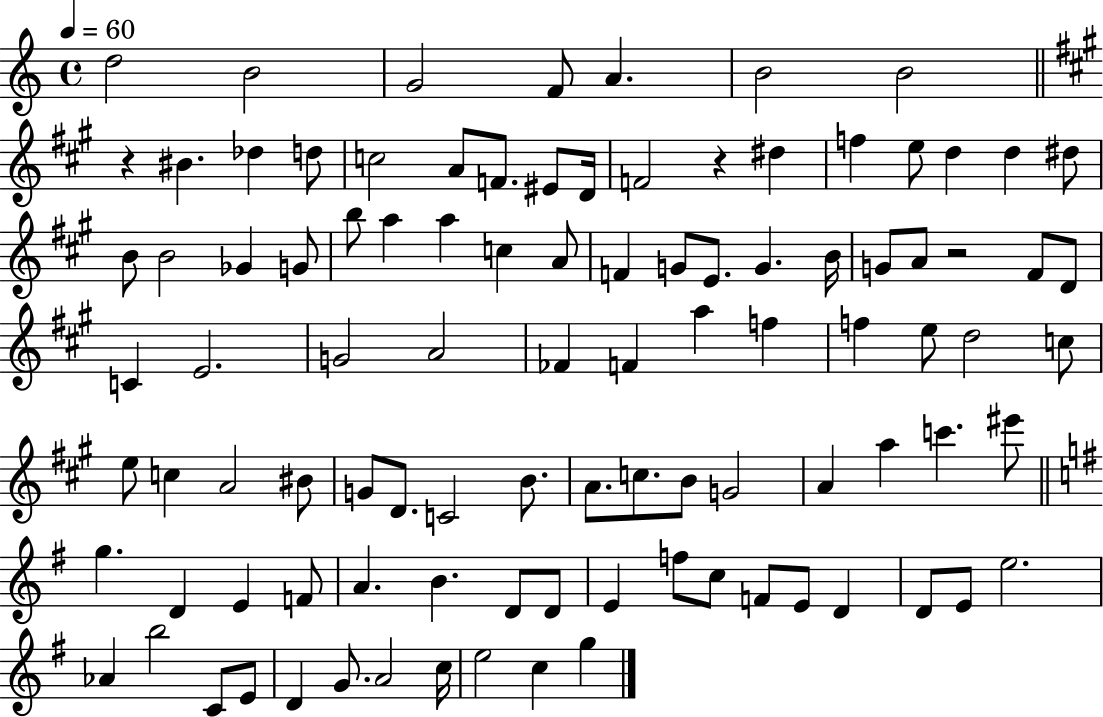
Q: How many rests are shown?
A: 3